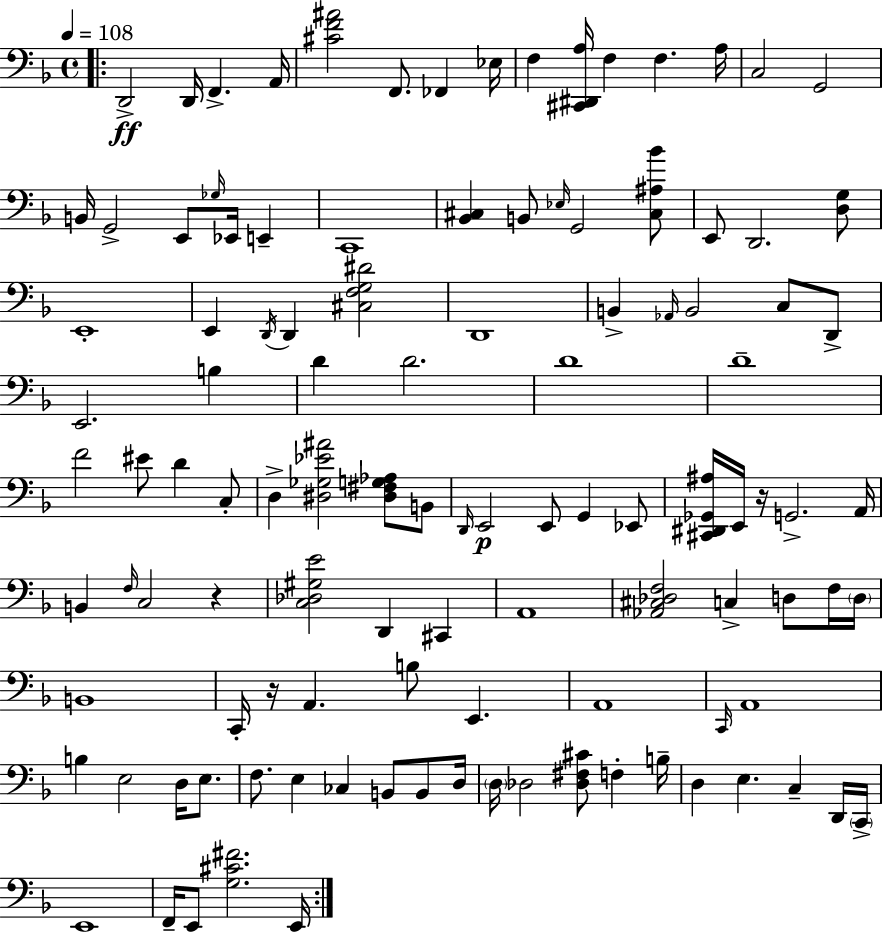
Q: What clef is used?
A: bass